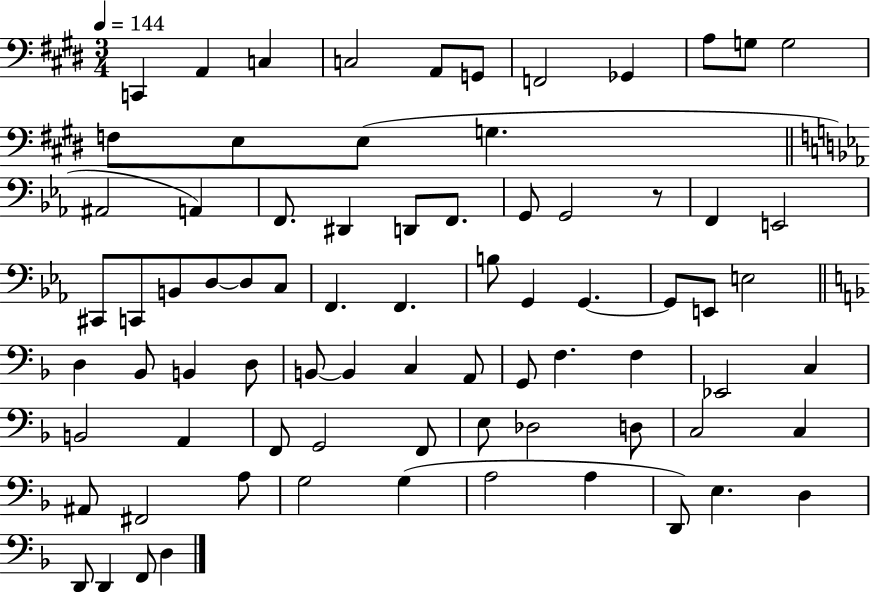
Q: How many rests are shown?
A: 1